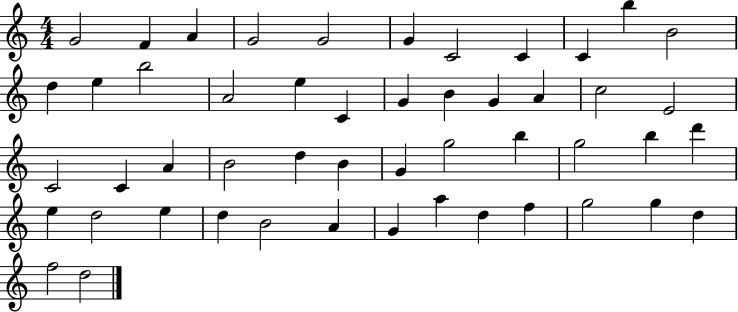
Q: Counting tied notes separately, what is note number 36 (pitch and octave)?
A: E5